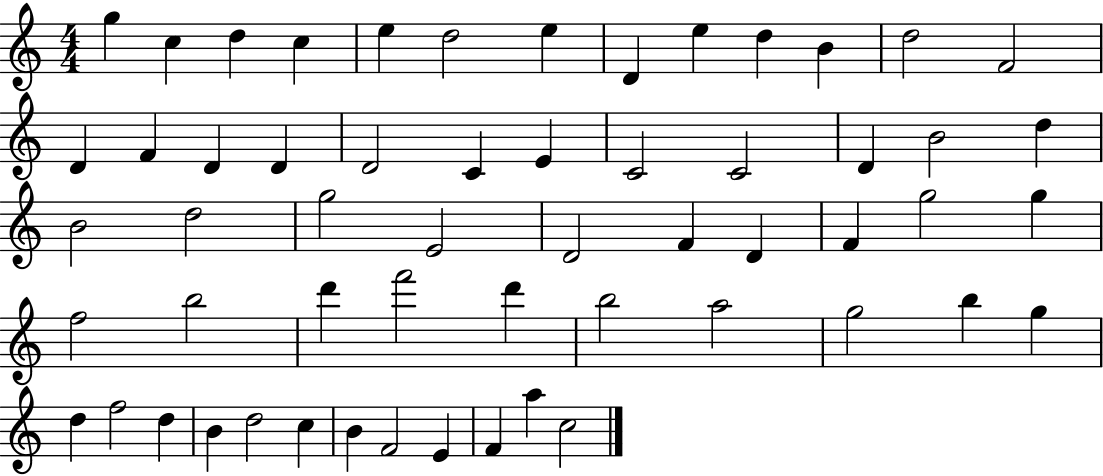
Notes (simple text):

G5/q C5/q D5/q C5/q E5/q D5/h E5/q D4/q E5/q D5/q B4/q D5/h F4/h D4/q F4/q D4/q D4/q D4/h C4/q E4/q C4/h C4/h D4/q B4/h D5/q B4/h D5/h G5/h E4/h D4/h F4/q D4/q F4/q G5/h G5/q F5/h B5/h D6/q F6/h D6/q B5/h A5/h G5/h B5/q G5/q D5/q F5/h D5/q B4/q D5/h C5/q B4/q F4/h E4/q F4/q A5/q C5/h